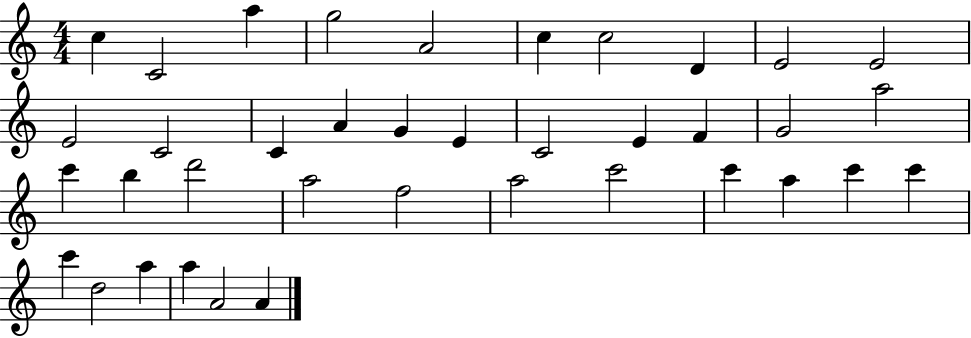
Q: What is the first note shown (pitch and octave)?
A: C5